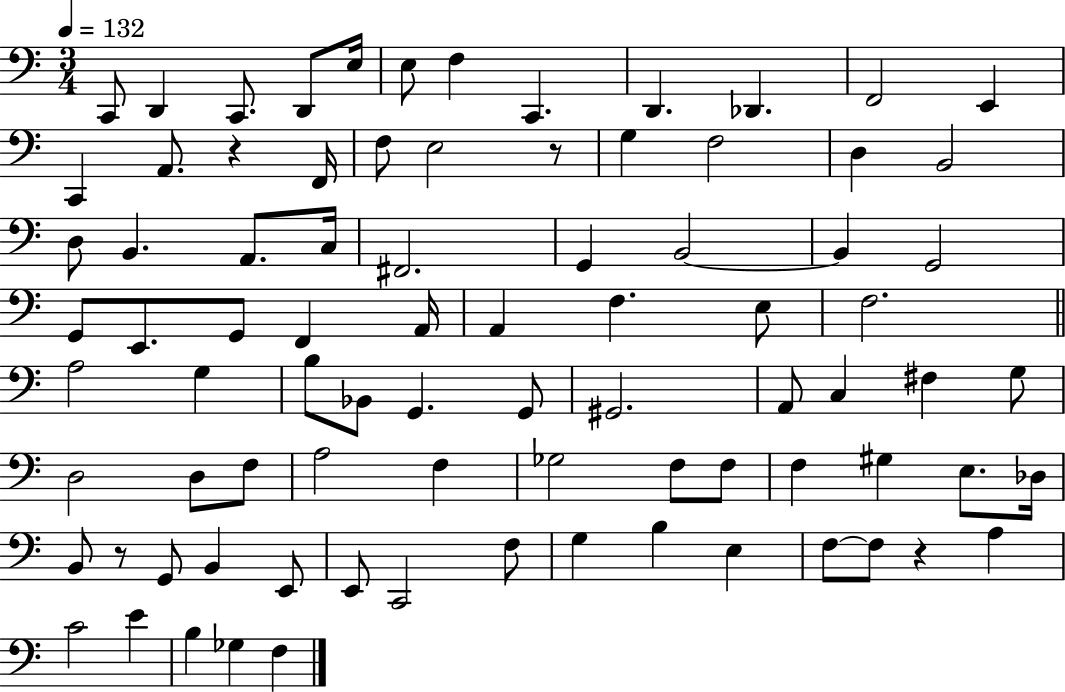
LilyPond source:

{
  \clef bass
  \numericTimeSignature
  \time 3/4
  \key c \major
  \tempo 4 = 132
  c,8 d,4 c,8. d,8 e16 | e8 f4 c,4. | d,4. des,4. | f,2 e,4 | \break c,4 a,8. r4 f,16 | f8 e2 r8 | g4 f2 | d4 b,2 | \break d8 b,4. a,8. c16 | fis,2. | g,4 b,2~ | b,4 g,2 | \break g,8 e,8. g,8 f,4 a,16 | a,4 f4. e8 | f2. | \bar "||" \break \key c \major a2 g4 | b8 bes,8 g,4. g,8 | gis,2. | a,8 c4 fis4 g8 | \break d2 d8 f8 | a2 f4 | ges2 f8 f8 | f4 gis4 e8. des16 | \break b,8 r8 g,8 b,4 e,8 | e,8 c,2 f8 | g4 b4 e4 | f8~ f8 r4 a4 | \break c'2 e'4 | b4 ges4 f4 | \bar "|."
}